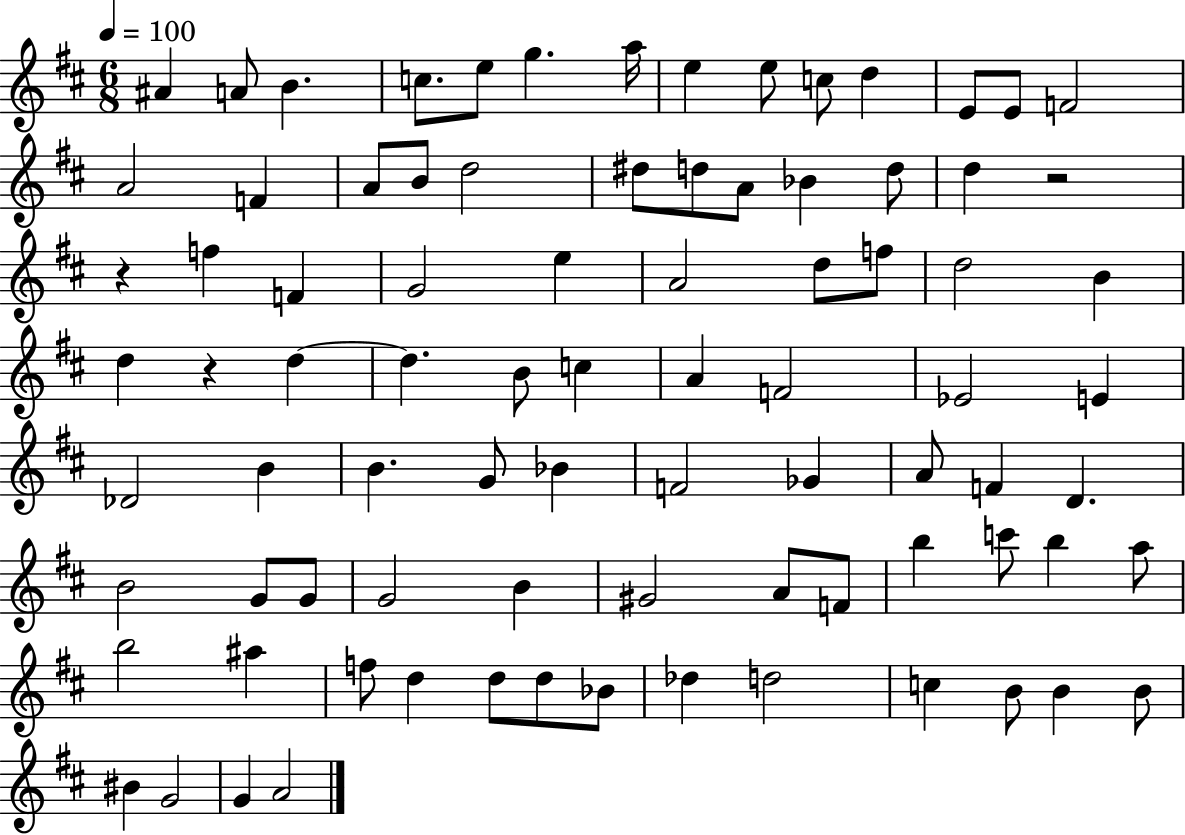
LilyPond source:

{
  \clef treble
  \numericTimeSignature
  \time 6/8
  \key d \major
  \tempo 4 = 100
  ais'4 a'8 b'4. | c''8. e''8 g''4. a''16 | e''4 e''8 c''8 d''4 | e'8 e'8 f'2 | \break a'2 f'4 | a'8 b'8 d''2 | dis''8 d''8 a'8 bes'4 d''8 | d''4 r2 | \break r4 f''4 f'4 | g'2 e''4 | a'2 d''8 f''8 | d''2 b'4 | \break d''4 r4 d''4~ | d''4. b'8 c''4 | a'4 f'2 | ees'2 e'4 | \break des'2 b'4 | b'4. g'8 bes'4 | f'2 ges'4 | a'8 f'4 d'4. | \break b'2 g'8 g'8 | g'2 b'4 | gis'2 a'8 f'8 | b''4 c'''8 b''4 a''8 | \break b''2 ais''4 | f''8 d''4 d''8 d''8 bes'8 | des''4 d''2 | c''4 b'8 b'4 b'8 | \break bis'4 g'2 | g'4 a'2 | \bar "|."
}